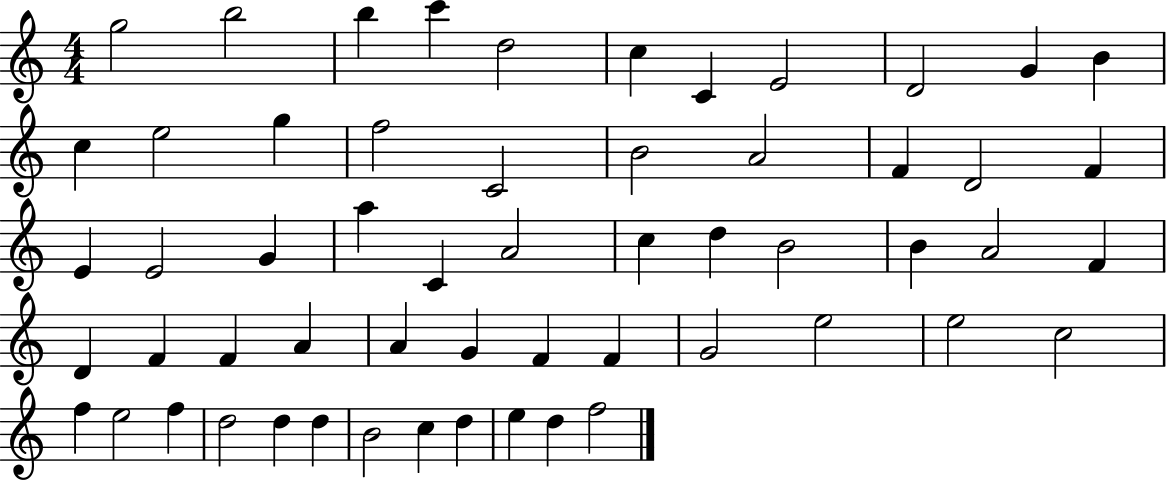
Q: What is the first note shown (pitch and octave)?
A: G5